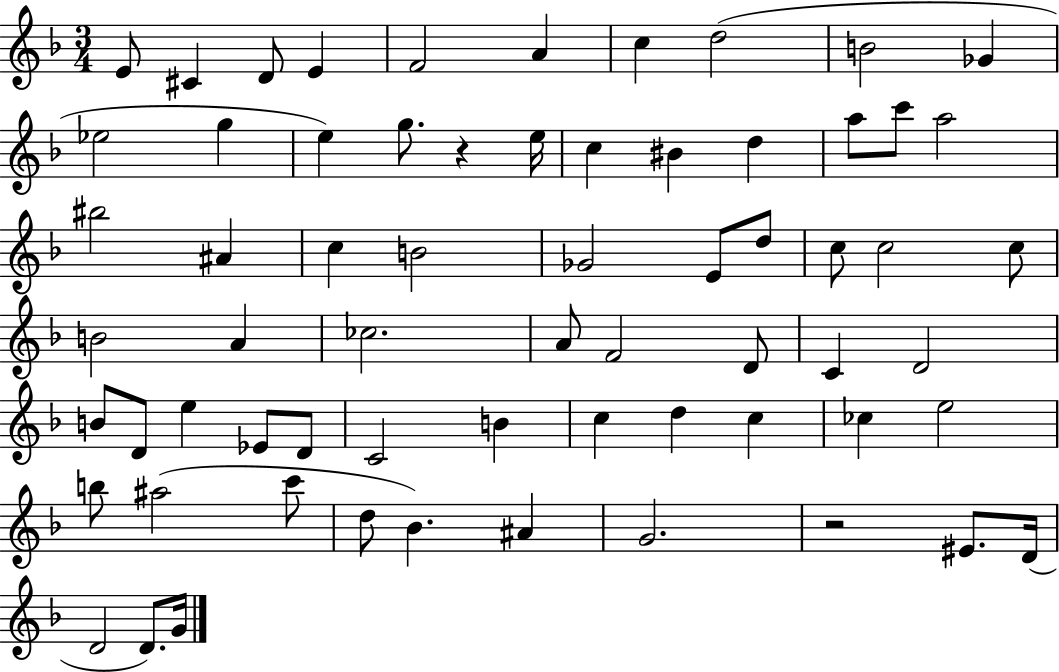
{
  \clef treble
  \numericTimeSignature
  \time 3/4
  \key f \major
  e'8 cis'4 d'8 e'4 | f'2 a'4 | c''4 d''2( | b'2 ges'4 | \break ees''2 g''4 | e''4) g''8. r4 e''16 | c''4 bis'4 d''4 | a''8 c'''8 a''2 | \break bis''2 ais'4 | c''4 b'2 | ges'2 e'8 d''8 | c''8 c''2 c''8 | \break b'2 a'4 | ces''2. | a'8 f'2 d'8 | c'4 d'2 | \break b'8 d'8 e''4 ees'8 d'8 | c'2 b'4 | c''4 d''4 c''4 | ces''4 e''2 | \break b''8 ais''2( c'''8 | d''8 bes'4.) ais'4 | g'2. | r2 eis'8. d'16( | \break d'2 d'8.) g'16 | \bar "|."
}